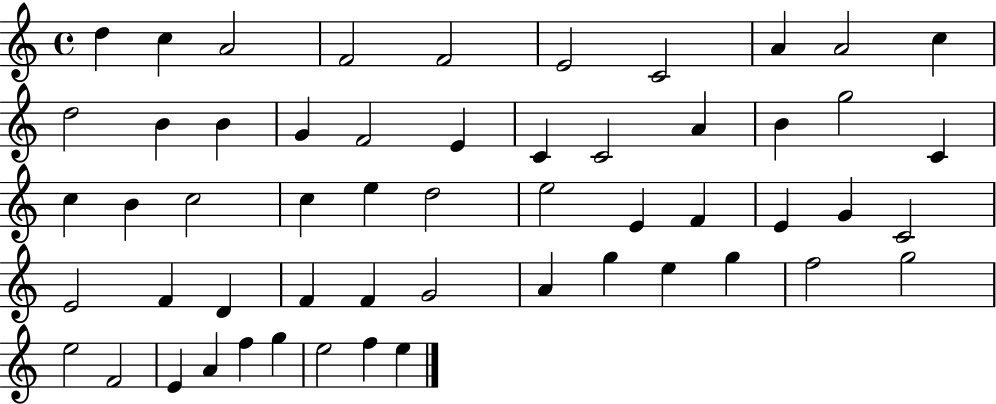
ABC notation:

X:1
T:
M:C
L:1/8
K:C
d2 c2 A4 | F4 F4 | E4 C4 | A2 A4 c2 |
d4 B2 B2 | G2 F4 E2 | C2 C4 A2 | B2 g4 C2 |
c2 B2 c4 | c2 e2 d4 | e4 E2 F2 | E2 G2 C4 |
E4 F2 D2 | F2 F2 G4 | A2 g2 e2 g2 | f4 g4 |
e4 F4 | E2 A2 f2 g2 | e4 f2 e2 |]